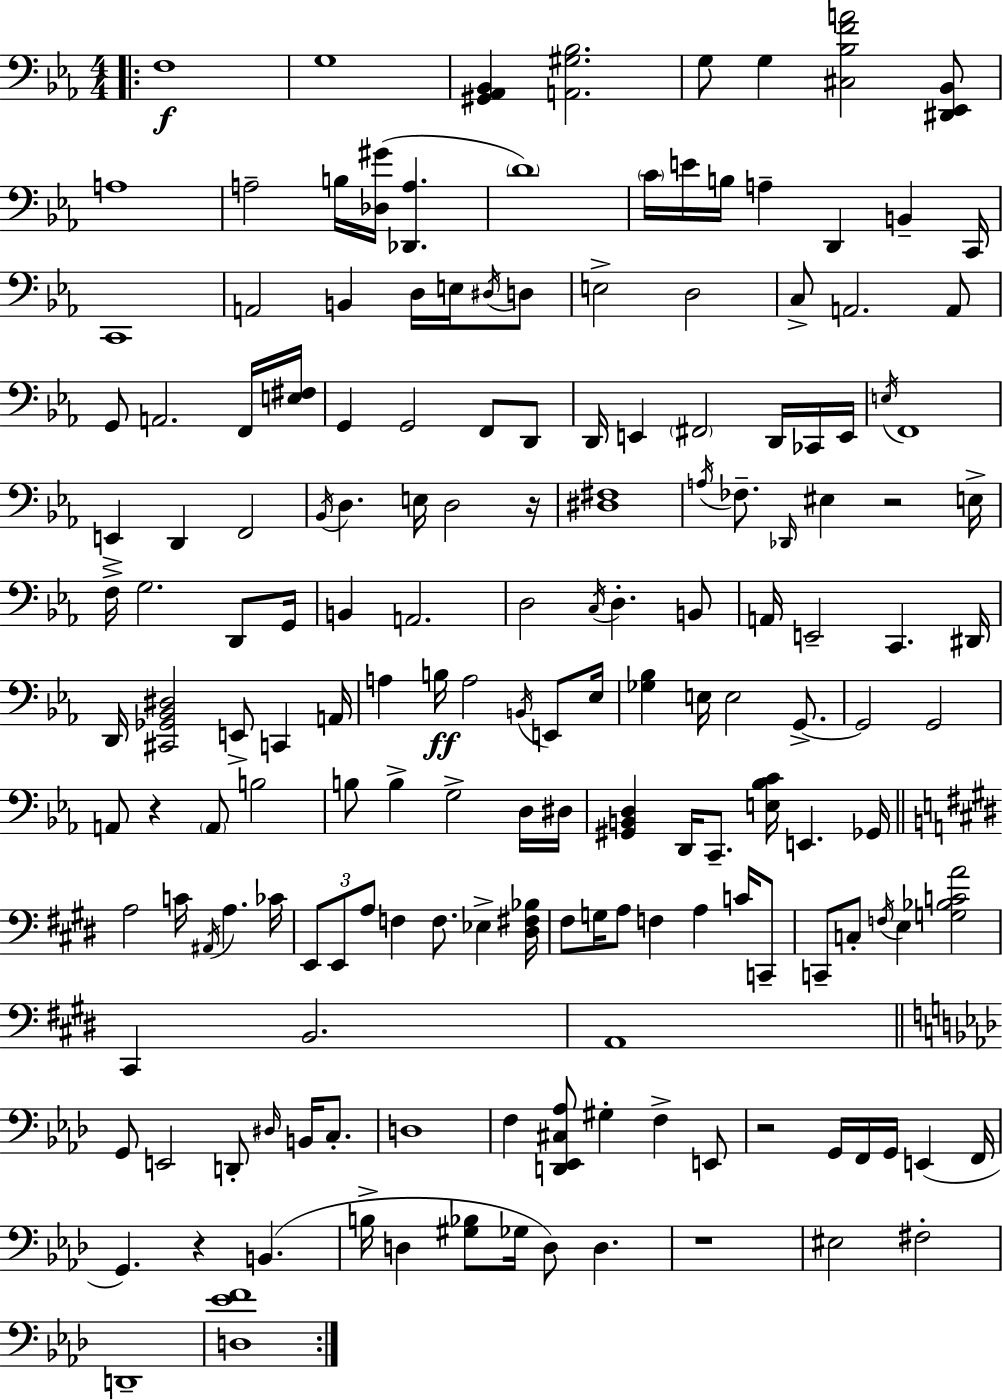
F3/w G3/w [G#2,Ab2,Bb2]/q [A2,G#3,Bb3]/h. G3/e G3/q [C#3,Bb3,F4,A4]/h [D#2,Eb2,Bb2]/e A3/w A3/h B3/s [Db3,G#4]/s [Db2,A3]/q. D4/w C4/s E4/s B3/s A3/q D2/q B2/q C2/s C2/w A2/h B2/q D3/s E3/s {D#3/s} D3/e E3/h D3/h C3/e A2/h. A2/e G2/e A2/h. F2/s [E3,F#3]/s G2/q G2/h F2/e D2/e D2/s E2/q F#2/h D2/s Cb2/s E2/s {E3/s} F2/w E2/q D2/q F2/h {Bb2/s} D3/q. E3/s D3/h R/s [D#3,F#3]/w {A3/s} Fb3/e. {Db2/s} E#3/q R/h E3/s F3/s G3/h. D2/e G2/s B2/q A2/h. D3/h {C3/s} D3/q. B2/e A2/s E2/h C2/q. D#2/s D2/s [C#2,Gb2,Bb2,D#3]/h E2/e C2/q A2/s A3/q B3/s A3/h {B2/s} E2/e Eb3/s [Gb3,Bb3]/q E3/s E3/h G2/e. G2/h G2/h A2/e R/q A2/e B3/h B3/e B3/q G3/h D3/s D#3/s [G#2,B2,D3]/q D2/s C2/e. [E3,Bb3,C4]/s E2/q. Gb2/s A3/h C4/s {A#2/s} A3/q. Cb4/s 3(E2/e E2/e A3/e) F3/q F3/e. Eb3/q [D#3,F#3,Bb3]/s F#3/e G3/s A3/e F3/q A3/q C4/s C2/e C2/e C3/e {F3/s} E3/q [G3,Bb3,C4,A4]/h C#2/q B2/h. A2/w G2/e E2/h D2/e {D#3/s} B2/s C3/e. D3/w F3/q [D2,Eb2,C#3,Ab3]/e G#3/q F3/q E2/e R/h G2/s F2/s G2/s E2/q F2/s G2/q. R/q B2/q. B3/s D3/q [G#3,Bb3]/e Gb3/s D3/e D3/q. R/w E#3/h F#3/h D2/w [D3,Eb4,F4]/w